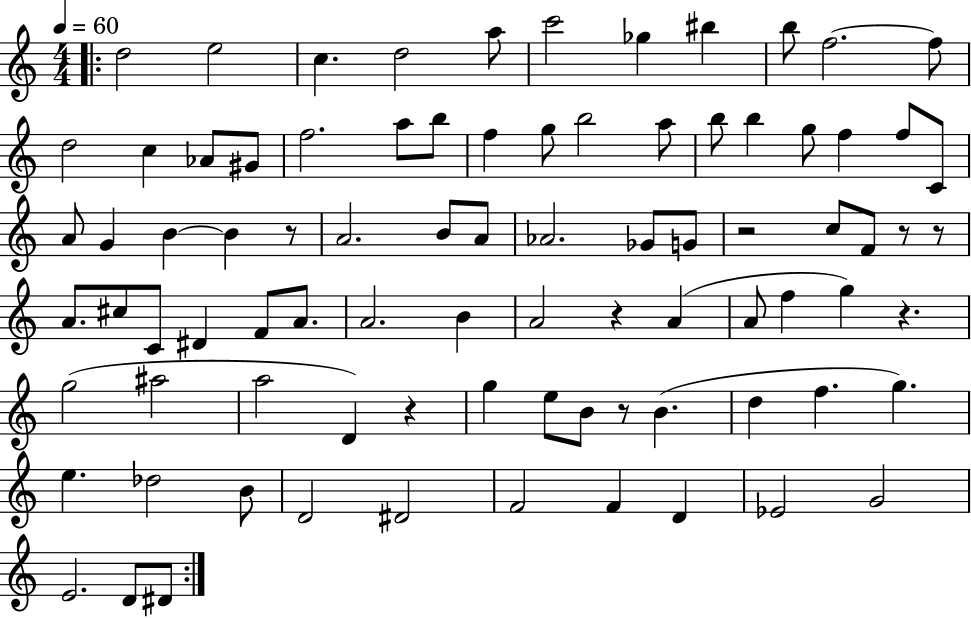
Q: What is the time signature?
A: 4/4